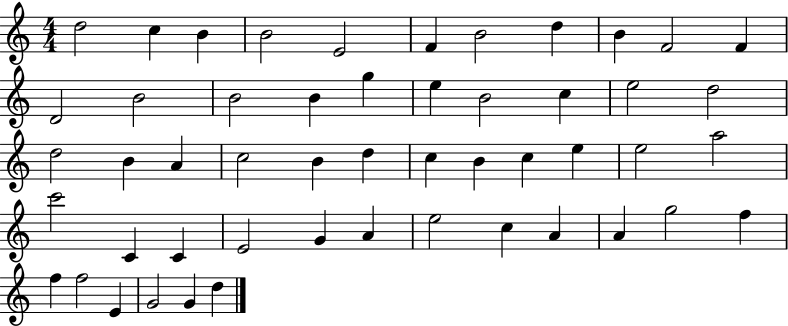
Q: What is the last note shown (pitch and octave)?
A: D5